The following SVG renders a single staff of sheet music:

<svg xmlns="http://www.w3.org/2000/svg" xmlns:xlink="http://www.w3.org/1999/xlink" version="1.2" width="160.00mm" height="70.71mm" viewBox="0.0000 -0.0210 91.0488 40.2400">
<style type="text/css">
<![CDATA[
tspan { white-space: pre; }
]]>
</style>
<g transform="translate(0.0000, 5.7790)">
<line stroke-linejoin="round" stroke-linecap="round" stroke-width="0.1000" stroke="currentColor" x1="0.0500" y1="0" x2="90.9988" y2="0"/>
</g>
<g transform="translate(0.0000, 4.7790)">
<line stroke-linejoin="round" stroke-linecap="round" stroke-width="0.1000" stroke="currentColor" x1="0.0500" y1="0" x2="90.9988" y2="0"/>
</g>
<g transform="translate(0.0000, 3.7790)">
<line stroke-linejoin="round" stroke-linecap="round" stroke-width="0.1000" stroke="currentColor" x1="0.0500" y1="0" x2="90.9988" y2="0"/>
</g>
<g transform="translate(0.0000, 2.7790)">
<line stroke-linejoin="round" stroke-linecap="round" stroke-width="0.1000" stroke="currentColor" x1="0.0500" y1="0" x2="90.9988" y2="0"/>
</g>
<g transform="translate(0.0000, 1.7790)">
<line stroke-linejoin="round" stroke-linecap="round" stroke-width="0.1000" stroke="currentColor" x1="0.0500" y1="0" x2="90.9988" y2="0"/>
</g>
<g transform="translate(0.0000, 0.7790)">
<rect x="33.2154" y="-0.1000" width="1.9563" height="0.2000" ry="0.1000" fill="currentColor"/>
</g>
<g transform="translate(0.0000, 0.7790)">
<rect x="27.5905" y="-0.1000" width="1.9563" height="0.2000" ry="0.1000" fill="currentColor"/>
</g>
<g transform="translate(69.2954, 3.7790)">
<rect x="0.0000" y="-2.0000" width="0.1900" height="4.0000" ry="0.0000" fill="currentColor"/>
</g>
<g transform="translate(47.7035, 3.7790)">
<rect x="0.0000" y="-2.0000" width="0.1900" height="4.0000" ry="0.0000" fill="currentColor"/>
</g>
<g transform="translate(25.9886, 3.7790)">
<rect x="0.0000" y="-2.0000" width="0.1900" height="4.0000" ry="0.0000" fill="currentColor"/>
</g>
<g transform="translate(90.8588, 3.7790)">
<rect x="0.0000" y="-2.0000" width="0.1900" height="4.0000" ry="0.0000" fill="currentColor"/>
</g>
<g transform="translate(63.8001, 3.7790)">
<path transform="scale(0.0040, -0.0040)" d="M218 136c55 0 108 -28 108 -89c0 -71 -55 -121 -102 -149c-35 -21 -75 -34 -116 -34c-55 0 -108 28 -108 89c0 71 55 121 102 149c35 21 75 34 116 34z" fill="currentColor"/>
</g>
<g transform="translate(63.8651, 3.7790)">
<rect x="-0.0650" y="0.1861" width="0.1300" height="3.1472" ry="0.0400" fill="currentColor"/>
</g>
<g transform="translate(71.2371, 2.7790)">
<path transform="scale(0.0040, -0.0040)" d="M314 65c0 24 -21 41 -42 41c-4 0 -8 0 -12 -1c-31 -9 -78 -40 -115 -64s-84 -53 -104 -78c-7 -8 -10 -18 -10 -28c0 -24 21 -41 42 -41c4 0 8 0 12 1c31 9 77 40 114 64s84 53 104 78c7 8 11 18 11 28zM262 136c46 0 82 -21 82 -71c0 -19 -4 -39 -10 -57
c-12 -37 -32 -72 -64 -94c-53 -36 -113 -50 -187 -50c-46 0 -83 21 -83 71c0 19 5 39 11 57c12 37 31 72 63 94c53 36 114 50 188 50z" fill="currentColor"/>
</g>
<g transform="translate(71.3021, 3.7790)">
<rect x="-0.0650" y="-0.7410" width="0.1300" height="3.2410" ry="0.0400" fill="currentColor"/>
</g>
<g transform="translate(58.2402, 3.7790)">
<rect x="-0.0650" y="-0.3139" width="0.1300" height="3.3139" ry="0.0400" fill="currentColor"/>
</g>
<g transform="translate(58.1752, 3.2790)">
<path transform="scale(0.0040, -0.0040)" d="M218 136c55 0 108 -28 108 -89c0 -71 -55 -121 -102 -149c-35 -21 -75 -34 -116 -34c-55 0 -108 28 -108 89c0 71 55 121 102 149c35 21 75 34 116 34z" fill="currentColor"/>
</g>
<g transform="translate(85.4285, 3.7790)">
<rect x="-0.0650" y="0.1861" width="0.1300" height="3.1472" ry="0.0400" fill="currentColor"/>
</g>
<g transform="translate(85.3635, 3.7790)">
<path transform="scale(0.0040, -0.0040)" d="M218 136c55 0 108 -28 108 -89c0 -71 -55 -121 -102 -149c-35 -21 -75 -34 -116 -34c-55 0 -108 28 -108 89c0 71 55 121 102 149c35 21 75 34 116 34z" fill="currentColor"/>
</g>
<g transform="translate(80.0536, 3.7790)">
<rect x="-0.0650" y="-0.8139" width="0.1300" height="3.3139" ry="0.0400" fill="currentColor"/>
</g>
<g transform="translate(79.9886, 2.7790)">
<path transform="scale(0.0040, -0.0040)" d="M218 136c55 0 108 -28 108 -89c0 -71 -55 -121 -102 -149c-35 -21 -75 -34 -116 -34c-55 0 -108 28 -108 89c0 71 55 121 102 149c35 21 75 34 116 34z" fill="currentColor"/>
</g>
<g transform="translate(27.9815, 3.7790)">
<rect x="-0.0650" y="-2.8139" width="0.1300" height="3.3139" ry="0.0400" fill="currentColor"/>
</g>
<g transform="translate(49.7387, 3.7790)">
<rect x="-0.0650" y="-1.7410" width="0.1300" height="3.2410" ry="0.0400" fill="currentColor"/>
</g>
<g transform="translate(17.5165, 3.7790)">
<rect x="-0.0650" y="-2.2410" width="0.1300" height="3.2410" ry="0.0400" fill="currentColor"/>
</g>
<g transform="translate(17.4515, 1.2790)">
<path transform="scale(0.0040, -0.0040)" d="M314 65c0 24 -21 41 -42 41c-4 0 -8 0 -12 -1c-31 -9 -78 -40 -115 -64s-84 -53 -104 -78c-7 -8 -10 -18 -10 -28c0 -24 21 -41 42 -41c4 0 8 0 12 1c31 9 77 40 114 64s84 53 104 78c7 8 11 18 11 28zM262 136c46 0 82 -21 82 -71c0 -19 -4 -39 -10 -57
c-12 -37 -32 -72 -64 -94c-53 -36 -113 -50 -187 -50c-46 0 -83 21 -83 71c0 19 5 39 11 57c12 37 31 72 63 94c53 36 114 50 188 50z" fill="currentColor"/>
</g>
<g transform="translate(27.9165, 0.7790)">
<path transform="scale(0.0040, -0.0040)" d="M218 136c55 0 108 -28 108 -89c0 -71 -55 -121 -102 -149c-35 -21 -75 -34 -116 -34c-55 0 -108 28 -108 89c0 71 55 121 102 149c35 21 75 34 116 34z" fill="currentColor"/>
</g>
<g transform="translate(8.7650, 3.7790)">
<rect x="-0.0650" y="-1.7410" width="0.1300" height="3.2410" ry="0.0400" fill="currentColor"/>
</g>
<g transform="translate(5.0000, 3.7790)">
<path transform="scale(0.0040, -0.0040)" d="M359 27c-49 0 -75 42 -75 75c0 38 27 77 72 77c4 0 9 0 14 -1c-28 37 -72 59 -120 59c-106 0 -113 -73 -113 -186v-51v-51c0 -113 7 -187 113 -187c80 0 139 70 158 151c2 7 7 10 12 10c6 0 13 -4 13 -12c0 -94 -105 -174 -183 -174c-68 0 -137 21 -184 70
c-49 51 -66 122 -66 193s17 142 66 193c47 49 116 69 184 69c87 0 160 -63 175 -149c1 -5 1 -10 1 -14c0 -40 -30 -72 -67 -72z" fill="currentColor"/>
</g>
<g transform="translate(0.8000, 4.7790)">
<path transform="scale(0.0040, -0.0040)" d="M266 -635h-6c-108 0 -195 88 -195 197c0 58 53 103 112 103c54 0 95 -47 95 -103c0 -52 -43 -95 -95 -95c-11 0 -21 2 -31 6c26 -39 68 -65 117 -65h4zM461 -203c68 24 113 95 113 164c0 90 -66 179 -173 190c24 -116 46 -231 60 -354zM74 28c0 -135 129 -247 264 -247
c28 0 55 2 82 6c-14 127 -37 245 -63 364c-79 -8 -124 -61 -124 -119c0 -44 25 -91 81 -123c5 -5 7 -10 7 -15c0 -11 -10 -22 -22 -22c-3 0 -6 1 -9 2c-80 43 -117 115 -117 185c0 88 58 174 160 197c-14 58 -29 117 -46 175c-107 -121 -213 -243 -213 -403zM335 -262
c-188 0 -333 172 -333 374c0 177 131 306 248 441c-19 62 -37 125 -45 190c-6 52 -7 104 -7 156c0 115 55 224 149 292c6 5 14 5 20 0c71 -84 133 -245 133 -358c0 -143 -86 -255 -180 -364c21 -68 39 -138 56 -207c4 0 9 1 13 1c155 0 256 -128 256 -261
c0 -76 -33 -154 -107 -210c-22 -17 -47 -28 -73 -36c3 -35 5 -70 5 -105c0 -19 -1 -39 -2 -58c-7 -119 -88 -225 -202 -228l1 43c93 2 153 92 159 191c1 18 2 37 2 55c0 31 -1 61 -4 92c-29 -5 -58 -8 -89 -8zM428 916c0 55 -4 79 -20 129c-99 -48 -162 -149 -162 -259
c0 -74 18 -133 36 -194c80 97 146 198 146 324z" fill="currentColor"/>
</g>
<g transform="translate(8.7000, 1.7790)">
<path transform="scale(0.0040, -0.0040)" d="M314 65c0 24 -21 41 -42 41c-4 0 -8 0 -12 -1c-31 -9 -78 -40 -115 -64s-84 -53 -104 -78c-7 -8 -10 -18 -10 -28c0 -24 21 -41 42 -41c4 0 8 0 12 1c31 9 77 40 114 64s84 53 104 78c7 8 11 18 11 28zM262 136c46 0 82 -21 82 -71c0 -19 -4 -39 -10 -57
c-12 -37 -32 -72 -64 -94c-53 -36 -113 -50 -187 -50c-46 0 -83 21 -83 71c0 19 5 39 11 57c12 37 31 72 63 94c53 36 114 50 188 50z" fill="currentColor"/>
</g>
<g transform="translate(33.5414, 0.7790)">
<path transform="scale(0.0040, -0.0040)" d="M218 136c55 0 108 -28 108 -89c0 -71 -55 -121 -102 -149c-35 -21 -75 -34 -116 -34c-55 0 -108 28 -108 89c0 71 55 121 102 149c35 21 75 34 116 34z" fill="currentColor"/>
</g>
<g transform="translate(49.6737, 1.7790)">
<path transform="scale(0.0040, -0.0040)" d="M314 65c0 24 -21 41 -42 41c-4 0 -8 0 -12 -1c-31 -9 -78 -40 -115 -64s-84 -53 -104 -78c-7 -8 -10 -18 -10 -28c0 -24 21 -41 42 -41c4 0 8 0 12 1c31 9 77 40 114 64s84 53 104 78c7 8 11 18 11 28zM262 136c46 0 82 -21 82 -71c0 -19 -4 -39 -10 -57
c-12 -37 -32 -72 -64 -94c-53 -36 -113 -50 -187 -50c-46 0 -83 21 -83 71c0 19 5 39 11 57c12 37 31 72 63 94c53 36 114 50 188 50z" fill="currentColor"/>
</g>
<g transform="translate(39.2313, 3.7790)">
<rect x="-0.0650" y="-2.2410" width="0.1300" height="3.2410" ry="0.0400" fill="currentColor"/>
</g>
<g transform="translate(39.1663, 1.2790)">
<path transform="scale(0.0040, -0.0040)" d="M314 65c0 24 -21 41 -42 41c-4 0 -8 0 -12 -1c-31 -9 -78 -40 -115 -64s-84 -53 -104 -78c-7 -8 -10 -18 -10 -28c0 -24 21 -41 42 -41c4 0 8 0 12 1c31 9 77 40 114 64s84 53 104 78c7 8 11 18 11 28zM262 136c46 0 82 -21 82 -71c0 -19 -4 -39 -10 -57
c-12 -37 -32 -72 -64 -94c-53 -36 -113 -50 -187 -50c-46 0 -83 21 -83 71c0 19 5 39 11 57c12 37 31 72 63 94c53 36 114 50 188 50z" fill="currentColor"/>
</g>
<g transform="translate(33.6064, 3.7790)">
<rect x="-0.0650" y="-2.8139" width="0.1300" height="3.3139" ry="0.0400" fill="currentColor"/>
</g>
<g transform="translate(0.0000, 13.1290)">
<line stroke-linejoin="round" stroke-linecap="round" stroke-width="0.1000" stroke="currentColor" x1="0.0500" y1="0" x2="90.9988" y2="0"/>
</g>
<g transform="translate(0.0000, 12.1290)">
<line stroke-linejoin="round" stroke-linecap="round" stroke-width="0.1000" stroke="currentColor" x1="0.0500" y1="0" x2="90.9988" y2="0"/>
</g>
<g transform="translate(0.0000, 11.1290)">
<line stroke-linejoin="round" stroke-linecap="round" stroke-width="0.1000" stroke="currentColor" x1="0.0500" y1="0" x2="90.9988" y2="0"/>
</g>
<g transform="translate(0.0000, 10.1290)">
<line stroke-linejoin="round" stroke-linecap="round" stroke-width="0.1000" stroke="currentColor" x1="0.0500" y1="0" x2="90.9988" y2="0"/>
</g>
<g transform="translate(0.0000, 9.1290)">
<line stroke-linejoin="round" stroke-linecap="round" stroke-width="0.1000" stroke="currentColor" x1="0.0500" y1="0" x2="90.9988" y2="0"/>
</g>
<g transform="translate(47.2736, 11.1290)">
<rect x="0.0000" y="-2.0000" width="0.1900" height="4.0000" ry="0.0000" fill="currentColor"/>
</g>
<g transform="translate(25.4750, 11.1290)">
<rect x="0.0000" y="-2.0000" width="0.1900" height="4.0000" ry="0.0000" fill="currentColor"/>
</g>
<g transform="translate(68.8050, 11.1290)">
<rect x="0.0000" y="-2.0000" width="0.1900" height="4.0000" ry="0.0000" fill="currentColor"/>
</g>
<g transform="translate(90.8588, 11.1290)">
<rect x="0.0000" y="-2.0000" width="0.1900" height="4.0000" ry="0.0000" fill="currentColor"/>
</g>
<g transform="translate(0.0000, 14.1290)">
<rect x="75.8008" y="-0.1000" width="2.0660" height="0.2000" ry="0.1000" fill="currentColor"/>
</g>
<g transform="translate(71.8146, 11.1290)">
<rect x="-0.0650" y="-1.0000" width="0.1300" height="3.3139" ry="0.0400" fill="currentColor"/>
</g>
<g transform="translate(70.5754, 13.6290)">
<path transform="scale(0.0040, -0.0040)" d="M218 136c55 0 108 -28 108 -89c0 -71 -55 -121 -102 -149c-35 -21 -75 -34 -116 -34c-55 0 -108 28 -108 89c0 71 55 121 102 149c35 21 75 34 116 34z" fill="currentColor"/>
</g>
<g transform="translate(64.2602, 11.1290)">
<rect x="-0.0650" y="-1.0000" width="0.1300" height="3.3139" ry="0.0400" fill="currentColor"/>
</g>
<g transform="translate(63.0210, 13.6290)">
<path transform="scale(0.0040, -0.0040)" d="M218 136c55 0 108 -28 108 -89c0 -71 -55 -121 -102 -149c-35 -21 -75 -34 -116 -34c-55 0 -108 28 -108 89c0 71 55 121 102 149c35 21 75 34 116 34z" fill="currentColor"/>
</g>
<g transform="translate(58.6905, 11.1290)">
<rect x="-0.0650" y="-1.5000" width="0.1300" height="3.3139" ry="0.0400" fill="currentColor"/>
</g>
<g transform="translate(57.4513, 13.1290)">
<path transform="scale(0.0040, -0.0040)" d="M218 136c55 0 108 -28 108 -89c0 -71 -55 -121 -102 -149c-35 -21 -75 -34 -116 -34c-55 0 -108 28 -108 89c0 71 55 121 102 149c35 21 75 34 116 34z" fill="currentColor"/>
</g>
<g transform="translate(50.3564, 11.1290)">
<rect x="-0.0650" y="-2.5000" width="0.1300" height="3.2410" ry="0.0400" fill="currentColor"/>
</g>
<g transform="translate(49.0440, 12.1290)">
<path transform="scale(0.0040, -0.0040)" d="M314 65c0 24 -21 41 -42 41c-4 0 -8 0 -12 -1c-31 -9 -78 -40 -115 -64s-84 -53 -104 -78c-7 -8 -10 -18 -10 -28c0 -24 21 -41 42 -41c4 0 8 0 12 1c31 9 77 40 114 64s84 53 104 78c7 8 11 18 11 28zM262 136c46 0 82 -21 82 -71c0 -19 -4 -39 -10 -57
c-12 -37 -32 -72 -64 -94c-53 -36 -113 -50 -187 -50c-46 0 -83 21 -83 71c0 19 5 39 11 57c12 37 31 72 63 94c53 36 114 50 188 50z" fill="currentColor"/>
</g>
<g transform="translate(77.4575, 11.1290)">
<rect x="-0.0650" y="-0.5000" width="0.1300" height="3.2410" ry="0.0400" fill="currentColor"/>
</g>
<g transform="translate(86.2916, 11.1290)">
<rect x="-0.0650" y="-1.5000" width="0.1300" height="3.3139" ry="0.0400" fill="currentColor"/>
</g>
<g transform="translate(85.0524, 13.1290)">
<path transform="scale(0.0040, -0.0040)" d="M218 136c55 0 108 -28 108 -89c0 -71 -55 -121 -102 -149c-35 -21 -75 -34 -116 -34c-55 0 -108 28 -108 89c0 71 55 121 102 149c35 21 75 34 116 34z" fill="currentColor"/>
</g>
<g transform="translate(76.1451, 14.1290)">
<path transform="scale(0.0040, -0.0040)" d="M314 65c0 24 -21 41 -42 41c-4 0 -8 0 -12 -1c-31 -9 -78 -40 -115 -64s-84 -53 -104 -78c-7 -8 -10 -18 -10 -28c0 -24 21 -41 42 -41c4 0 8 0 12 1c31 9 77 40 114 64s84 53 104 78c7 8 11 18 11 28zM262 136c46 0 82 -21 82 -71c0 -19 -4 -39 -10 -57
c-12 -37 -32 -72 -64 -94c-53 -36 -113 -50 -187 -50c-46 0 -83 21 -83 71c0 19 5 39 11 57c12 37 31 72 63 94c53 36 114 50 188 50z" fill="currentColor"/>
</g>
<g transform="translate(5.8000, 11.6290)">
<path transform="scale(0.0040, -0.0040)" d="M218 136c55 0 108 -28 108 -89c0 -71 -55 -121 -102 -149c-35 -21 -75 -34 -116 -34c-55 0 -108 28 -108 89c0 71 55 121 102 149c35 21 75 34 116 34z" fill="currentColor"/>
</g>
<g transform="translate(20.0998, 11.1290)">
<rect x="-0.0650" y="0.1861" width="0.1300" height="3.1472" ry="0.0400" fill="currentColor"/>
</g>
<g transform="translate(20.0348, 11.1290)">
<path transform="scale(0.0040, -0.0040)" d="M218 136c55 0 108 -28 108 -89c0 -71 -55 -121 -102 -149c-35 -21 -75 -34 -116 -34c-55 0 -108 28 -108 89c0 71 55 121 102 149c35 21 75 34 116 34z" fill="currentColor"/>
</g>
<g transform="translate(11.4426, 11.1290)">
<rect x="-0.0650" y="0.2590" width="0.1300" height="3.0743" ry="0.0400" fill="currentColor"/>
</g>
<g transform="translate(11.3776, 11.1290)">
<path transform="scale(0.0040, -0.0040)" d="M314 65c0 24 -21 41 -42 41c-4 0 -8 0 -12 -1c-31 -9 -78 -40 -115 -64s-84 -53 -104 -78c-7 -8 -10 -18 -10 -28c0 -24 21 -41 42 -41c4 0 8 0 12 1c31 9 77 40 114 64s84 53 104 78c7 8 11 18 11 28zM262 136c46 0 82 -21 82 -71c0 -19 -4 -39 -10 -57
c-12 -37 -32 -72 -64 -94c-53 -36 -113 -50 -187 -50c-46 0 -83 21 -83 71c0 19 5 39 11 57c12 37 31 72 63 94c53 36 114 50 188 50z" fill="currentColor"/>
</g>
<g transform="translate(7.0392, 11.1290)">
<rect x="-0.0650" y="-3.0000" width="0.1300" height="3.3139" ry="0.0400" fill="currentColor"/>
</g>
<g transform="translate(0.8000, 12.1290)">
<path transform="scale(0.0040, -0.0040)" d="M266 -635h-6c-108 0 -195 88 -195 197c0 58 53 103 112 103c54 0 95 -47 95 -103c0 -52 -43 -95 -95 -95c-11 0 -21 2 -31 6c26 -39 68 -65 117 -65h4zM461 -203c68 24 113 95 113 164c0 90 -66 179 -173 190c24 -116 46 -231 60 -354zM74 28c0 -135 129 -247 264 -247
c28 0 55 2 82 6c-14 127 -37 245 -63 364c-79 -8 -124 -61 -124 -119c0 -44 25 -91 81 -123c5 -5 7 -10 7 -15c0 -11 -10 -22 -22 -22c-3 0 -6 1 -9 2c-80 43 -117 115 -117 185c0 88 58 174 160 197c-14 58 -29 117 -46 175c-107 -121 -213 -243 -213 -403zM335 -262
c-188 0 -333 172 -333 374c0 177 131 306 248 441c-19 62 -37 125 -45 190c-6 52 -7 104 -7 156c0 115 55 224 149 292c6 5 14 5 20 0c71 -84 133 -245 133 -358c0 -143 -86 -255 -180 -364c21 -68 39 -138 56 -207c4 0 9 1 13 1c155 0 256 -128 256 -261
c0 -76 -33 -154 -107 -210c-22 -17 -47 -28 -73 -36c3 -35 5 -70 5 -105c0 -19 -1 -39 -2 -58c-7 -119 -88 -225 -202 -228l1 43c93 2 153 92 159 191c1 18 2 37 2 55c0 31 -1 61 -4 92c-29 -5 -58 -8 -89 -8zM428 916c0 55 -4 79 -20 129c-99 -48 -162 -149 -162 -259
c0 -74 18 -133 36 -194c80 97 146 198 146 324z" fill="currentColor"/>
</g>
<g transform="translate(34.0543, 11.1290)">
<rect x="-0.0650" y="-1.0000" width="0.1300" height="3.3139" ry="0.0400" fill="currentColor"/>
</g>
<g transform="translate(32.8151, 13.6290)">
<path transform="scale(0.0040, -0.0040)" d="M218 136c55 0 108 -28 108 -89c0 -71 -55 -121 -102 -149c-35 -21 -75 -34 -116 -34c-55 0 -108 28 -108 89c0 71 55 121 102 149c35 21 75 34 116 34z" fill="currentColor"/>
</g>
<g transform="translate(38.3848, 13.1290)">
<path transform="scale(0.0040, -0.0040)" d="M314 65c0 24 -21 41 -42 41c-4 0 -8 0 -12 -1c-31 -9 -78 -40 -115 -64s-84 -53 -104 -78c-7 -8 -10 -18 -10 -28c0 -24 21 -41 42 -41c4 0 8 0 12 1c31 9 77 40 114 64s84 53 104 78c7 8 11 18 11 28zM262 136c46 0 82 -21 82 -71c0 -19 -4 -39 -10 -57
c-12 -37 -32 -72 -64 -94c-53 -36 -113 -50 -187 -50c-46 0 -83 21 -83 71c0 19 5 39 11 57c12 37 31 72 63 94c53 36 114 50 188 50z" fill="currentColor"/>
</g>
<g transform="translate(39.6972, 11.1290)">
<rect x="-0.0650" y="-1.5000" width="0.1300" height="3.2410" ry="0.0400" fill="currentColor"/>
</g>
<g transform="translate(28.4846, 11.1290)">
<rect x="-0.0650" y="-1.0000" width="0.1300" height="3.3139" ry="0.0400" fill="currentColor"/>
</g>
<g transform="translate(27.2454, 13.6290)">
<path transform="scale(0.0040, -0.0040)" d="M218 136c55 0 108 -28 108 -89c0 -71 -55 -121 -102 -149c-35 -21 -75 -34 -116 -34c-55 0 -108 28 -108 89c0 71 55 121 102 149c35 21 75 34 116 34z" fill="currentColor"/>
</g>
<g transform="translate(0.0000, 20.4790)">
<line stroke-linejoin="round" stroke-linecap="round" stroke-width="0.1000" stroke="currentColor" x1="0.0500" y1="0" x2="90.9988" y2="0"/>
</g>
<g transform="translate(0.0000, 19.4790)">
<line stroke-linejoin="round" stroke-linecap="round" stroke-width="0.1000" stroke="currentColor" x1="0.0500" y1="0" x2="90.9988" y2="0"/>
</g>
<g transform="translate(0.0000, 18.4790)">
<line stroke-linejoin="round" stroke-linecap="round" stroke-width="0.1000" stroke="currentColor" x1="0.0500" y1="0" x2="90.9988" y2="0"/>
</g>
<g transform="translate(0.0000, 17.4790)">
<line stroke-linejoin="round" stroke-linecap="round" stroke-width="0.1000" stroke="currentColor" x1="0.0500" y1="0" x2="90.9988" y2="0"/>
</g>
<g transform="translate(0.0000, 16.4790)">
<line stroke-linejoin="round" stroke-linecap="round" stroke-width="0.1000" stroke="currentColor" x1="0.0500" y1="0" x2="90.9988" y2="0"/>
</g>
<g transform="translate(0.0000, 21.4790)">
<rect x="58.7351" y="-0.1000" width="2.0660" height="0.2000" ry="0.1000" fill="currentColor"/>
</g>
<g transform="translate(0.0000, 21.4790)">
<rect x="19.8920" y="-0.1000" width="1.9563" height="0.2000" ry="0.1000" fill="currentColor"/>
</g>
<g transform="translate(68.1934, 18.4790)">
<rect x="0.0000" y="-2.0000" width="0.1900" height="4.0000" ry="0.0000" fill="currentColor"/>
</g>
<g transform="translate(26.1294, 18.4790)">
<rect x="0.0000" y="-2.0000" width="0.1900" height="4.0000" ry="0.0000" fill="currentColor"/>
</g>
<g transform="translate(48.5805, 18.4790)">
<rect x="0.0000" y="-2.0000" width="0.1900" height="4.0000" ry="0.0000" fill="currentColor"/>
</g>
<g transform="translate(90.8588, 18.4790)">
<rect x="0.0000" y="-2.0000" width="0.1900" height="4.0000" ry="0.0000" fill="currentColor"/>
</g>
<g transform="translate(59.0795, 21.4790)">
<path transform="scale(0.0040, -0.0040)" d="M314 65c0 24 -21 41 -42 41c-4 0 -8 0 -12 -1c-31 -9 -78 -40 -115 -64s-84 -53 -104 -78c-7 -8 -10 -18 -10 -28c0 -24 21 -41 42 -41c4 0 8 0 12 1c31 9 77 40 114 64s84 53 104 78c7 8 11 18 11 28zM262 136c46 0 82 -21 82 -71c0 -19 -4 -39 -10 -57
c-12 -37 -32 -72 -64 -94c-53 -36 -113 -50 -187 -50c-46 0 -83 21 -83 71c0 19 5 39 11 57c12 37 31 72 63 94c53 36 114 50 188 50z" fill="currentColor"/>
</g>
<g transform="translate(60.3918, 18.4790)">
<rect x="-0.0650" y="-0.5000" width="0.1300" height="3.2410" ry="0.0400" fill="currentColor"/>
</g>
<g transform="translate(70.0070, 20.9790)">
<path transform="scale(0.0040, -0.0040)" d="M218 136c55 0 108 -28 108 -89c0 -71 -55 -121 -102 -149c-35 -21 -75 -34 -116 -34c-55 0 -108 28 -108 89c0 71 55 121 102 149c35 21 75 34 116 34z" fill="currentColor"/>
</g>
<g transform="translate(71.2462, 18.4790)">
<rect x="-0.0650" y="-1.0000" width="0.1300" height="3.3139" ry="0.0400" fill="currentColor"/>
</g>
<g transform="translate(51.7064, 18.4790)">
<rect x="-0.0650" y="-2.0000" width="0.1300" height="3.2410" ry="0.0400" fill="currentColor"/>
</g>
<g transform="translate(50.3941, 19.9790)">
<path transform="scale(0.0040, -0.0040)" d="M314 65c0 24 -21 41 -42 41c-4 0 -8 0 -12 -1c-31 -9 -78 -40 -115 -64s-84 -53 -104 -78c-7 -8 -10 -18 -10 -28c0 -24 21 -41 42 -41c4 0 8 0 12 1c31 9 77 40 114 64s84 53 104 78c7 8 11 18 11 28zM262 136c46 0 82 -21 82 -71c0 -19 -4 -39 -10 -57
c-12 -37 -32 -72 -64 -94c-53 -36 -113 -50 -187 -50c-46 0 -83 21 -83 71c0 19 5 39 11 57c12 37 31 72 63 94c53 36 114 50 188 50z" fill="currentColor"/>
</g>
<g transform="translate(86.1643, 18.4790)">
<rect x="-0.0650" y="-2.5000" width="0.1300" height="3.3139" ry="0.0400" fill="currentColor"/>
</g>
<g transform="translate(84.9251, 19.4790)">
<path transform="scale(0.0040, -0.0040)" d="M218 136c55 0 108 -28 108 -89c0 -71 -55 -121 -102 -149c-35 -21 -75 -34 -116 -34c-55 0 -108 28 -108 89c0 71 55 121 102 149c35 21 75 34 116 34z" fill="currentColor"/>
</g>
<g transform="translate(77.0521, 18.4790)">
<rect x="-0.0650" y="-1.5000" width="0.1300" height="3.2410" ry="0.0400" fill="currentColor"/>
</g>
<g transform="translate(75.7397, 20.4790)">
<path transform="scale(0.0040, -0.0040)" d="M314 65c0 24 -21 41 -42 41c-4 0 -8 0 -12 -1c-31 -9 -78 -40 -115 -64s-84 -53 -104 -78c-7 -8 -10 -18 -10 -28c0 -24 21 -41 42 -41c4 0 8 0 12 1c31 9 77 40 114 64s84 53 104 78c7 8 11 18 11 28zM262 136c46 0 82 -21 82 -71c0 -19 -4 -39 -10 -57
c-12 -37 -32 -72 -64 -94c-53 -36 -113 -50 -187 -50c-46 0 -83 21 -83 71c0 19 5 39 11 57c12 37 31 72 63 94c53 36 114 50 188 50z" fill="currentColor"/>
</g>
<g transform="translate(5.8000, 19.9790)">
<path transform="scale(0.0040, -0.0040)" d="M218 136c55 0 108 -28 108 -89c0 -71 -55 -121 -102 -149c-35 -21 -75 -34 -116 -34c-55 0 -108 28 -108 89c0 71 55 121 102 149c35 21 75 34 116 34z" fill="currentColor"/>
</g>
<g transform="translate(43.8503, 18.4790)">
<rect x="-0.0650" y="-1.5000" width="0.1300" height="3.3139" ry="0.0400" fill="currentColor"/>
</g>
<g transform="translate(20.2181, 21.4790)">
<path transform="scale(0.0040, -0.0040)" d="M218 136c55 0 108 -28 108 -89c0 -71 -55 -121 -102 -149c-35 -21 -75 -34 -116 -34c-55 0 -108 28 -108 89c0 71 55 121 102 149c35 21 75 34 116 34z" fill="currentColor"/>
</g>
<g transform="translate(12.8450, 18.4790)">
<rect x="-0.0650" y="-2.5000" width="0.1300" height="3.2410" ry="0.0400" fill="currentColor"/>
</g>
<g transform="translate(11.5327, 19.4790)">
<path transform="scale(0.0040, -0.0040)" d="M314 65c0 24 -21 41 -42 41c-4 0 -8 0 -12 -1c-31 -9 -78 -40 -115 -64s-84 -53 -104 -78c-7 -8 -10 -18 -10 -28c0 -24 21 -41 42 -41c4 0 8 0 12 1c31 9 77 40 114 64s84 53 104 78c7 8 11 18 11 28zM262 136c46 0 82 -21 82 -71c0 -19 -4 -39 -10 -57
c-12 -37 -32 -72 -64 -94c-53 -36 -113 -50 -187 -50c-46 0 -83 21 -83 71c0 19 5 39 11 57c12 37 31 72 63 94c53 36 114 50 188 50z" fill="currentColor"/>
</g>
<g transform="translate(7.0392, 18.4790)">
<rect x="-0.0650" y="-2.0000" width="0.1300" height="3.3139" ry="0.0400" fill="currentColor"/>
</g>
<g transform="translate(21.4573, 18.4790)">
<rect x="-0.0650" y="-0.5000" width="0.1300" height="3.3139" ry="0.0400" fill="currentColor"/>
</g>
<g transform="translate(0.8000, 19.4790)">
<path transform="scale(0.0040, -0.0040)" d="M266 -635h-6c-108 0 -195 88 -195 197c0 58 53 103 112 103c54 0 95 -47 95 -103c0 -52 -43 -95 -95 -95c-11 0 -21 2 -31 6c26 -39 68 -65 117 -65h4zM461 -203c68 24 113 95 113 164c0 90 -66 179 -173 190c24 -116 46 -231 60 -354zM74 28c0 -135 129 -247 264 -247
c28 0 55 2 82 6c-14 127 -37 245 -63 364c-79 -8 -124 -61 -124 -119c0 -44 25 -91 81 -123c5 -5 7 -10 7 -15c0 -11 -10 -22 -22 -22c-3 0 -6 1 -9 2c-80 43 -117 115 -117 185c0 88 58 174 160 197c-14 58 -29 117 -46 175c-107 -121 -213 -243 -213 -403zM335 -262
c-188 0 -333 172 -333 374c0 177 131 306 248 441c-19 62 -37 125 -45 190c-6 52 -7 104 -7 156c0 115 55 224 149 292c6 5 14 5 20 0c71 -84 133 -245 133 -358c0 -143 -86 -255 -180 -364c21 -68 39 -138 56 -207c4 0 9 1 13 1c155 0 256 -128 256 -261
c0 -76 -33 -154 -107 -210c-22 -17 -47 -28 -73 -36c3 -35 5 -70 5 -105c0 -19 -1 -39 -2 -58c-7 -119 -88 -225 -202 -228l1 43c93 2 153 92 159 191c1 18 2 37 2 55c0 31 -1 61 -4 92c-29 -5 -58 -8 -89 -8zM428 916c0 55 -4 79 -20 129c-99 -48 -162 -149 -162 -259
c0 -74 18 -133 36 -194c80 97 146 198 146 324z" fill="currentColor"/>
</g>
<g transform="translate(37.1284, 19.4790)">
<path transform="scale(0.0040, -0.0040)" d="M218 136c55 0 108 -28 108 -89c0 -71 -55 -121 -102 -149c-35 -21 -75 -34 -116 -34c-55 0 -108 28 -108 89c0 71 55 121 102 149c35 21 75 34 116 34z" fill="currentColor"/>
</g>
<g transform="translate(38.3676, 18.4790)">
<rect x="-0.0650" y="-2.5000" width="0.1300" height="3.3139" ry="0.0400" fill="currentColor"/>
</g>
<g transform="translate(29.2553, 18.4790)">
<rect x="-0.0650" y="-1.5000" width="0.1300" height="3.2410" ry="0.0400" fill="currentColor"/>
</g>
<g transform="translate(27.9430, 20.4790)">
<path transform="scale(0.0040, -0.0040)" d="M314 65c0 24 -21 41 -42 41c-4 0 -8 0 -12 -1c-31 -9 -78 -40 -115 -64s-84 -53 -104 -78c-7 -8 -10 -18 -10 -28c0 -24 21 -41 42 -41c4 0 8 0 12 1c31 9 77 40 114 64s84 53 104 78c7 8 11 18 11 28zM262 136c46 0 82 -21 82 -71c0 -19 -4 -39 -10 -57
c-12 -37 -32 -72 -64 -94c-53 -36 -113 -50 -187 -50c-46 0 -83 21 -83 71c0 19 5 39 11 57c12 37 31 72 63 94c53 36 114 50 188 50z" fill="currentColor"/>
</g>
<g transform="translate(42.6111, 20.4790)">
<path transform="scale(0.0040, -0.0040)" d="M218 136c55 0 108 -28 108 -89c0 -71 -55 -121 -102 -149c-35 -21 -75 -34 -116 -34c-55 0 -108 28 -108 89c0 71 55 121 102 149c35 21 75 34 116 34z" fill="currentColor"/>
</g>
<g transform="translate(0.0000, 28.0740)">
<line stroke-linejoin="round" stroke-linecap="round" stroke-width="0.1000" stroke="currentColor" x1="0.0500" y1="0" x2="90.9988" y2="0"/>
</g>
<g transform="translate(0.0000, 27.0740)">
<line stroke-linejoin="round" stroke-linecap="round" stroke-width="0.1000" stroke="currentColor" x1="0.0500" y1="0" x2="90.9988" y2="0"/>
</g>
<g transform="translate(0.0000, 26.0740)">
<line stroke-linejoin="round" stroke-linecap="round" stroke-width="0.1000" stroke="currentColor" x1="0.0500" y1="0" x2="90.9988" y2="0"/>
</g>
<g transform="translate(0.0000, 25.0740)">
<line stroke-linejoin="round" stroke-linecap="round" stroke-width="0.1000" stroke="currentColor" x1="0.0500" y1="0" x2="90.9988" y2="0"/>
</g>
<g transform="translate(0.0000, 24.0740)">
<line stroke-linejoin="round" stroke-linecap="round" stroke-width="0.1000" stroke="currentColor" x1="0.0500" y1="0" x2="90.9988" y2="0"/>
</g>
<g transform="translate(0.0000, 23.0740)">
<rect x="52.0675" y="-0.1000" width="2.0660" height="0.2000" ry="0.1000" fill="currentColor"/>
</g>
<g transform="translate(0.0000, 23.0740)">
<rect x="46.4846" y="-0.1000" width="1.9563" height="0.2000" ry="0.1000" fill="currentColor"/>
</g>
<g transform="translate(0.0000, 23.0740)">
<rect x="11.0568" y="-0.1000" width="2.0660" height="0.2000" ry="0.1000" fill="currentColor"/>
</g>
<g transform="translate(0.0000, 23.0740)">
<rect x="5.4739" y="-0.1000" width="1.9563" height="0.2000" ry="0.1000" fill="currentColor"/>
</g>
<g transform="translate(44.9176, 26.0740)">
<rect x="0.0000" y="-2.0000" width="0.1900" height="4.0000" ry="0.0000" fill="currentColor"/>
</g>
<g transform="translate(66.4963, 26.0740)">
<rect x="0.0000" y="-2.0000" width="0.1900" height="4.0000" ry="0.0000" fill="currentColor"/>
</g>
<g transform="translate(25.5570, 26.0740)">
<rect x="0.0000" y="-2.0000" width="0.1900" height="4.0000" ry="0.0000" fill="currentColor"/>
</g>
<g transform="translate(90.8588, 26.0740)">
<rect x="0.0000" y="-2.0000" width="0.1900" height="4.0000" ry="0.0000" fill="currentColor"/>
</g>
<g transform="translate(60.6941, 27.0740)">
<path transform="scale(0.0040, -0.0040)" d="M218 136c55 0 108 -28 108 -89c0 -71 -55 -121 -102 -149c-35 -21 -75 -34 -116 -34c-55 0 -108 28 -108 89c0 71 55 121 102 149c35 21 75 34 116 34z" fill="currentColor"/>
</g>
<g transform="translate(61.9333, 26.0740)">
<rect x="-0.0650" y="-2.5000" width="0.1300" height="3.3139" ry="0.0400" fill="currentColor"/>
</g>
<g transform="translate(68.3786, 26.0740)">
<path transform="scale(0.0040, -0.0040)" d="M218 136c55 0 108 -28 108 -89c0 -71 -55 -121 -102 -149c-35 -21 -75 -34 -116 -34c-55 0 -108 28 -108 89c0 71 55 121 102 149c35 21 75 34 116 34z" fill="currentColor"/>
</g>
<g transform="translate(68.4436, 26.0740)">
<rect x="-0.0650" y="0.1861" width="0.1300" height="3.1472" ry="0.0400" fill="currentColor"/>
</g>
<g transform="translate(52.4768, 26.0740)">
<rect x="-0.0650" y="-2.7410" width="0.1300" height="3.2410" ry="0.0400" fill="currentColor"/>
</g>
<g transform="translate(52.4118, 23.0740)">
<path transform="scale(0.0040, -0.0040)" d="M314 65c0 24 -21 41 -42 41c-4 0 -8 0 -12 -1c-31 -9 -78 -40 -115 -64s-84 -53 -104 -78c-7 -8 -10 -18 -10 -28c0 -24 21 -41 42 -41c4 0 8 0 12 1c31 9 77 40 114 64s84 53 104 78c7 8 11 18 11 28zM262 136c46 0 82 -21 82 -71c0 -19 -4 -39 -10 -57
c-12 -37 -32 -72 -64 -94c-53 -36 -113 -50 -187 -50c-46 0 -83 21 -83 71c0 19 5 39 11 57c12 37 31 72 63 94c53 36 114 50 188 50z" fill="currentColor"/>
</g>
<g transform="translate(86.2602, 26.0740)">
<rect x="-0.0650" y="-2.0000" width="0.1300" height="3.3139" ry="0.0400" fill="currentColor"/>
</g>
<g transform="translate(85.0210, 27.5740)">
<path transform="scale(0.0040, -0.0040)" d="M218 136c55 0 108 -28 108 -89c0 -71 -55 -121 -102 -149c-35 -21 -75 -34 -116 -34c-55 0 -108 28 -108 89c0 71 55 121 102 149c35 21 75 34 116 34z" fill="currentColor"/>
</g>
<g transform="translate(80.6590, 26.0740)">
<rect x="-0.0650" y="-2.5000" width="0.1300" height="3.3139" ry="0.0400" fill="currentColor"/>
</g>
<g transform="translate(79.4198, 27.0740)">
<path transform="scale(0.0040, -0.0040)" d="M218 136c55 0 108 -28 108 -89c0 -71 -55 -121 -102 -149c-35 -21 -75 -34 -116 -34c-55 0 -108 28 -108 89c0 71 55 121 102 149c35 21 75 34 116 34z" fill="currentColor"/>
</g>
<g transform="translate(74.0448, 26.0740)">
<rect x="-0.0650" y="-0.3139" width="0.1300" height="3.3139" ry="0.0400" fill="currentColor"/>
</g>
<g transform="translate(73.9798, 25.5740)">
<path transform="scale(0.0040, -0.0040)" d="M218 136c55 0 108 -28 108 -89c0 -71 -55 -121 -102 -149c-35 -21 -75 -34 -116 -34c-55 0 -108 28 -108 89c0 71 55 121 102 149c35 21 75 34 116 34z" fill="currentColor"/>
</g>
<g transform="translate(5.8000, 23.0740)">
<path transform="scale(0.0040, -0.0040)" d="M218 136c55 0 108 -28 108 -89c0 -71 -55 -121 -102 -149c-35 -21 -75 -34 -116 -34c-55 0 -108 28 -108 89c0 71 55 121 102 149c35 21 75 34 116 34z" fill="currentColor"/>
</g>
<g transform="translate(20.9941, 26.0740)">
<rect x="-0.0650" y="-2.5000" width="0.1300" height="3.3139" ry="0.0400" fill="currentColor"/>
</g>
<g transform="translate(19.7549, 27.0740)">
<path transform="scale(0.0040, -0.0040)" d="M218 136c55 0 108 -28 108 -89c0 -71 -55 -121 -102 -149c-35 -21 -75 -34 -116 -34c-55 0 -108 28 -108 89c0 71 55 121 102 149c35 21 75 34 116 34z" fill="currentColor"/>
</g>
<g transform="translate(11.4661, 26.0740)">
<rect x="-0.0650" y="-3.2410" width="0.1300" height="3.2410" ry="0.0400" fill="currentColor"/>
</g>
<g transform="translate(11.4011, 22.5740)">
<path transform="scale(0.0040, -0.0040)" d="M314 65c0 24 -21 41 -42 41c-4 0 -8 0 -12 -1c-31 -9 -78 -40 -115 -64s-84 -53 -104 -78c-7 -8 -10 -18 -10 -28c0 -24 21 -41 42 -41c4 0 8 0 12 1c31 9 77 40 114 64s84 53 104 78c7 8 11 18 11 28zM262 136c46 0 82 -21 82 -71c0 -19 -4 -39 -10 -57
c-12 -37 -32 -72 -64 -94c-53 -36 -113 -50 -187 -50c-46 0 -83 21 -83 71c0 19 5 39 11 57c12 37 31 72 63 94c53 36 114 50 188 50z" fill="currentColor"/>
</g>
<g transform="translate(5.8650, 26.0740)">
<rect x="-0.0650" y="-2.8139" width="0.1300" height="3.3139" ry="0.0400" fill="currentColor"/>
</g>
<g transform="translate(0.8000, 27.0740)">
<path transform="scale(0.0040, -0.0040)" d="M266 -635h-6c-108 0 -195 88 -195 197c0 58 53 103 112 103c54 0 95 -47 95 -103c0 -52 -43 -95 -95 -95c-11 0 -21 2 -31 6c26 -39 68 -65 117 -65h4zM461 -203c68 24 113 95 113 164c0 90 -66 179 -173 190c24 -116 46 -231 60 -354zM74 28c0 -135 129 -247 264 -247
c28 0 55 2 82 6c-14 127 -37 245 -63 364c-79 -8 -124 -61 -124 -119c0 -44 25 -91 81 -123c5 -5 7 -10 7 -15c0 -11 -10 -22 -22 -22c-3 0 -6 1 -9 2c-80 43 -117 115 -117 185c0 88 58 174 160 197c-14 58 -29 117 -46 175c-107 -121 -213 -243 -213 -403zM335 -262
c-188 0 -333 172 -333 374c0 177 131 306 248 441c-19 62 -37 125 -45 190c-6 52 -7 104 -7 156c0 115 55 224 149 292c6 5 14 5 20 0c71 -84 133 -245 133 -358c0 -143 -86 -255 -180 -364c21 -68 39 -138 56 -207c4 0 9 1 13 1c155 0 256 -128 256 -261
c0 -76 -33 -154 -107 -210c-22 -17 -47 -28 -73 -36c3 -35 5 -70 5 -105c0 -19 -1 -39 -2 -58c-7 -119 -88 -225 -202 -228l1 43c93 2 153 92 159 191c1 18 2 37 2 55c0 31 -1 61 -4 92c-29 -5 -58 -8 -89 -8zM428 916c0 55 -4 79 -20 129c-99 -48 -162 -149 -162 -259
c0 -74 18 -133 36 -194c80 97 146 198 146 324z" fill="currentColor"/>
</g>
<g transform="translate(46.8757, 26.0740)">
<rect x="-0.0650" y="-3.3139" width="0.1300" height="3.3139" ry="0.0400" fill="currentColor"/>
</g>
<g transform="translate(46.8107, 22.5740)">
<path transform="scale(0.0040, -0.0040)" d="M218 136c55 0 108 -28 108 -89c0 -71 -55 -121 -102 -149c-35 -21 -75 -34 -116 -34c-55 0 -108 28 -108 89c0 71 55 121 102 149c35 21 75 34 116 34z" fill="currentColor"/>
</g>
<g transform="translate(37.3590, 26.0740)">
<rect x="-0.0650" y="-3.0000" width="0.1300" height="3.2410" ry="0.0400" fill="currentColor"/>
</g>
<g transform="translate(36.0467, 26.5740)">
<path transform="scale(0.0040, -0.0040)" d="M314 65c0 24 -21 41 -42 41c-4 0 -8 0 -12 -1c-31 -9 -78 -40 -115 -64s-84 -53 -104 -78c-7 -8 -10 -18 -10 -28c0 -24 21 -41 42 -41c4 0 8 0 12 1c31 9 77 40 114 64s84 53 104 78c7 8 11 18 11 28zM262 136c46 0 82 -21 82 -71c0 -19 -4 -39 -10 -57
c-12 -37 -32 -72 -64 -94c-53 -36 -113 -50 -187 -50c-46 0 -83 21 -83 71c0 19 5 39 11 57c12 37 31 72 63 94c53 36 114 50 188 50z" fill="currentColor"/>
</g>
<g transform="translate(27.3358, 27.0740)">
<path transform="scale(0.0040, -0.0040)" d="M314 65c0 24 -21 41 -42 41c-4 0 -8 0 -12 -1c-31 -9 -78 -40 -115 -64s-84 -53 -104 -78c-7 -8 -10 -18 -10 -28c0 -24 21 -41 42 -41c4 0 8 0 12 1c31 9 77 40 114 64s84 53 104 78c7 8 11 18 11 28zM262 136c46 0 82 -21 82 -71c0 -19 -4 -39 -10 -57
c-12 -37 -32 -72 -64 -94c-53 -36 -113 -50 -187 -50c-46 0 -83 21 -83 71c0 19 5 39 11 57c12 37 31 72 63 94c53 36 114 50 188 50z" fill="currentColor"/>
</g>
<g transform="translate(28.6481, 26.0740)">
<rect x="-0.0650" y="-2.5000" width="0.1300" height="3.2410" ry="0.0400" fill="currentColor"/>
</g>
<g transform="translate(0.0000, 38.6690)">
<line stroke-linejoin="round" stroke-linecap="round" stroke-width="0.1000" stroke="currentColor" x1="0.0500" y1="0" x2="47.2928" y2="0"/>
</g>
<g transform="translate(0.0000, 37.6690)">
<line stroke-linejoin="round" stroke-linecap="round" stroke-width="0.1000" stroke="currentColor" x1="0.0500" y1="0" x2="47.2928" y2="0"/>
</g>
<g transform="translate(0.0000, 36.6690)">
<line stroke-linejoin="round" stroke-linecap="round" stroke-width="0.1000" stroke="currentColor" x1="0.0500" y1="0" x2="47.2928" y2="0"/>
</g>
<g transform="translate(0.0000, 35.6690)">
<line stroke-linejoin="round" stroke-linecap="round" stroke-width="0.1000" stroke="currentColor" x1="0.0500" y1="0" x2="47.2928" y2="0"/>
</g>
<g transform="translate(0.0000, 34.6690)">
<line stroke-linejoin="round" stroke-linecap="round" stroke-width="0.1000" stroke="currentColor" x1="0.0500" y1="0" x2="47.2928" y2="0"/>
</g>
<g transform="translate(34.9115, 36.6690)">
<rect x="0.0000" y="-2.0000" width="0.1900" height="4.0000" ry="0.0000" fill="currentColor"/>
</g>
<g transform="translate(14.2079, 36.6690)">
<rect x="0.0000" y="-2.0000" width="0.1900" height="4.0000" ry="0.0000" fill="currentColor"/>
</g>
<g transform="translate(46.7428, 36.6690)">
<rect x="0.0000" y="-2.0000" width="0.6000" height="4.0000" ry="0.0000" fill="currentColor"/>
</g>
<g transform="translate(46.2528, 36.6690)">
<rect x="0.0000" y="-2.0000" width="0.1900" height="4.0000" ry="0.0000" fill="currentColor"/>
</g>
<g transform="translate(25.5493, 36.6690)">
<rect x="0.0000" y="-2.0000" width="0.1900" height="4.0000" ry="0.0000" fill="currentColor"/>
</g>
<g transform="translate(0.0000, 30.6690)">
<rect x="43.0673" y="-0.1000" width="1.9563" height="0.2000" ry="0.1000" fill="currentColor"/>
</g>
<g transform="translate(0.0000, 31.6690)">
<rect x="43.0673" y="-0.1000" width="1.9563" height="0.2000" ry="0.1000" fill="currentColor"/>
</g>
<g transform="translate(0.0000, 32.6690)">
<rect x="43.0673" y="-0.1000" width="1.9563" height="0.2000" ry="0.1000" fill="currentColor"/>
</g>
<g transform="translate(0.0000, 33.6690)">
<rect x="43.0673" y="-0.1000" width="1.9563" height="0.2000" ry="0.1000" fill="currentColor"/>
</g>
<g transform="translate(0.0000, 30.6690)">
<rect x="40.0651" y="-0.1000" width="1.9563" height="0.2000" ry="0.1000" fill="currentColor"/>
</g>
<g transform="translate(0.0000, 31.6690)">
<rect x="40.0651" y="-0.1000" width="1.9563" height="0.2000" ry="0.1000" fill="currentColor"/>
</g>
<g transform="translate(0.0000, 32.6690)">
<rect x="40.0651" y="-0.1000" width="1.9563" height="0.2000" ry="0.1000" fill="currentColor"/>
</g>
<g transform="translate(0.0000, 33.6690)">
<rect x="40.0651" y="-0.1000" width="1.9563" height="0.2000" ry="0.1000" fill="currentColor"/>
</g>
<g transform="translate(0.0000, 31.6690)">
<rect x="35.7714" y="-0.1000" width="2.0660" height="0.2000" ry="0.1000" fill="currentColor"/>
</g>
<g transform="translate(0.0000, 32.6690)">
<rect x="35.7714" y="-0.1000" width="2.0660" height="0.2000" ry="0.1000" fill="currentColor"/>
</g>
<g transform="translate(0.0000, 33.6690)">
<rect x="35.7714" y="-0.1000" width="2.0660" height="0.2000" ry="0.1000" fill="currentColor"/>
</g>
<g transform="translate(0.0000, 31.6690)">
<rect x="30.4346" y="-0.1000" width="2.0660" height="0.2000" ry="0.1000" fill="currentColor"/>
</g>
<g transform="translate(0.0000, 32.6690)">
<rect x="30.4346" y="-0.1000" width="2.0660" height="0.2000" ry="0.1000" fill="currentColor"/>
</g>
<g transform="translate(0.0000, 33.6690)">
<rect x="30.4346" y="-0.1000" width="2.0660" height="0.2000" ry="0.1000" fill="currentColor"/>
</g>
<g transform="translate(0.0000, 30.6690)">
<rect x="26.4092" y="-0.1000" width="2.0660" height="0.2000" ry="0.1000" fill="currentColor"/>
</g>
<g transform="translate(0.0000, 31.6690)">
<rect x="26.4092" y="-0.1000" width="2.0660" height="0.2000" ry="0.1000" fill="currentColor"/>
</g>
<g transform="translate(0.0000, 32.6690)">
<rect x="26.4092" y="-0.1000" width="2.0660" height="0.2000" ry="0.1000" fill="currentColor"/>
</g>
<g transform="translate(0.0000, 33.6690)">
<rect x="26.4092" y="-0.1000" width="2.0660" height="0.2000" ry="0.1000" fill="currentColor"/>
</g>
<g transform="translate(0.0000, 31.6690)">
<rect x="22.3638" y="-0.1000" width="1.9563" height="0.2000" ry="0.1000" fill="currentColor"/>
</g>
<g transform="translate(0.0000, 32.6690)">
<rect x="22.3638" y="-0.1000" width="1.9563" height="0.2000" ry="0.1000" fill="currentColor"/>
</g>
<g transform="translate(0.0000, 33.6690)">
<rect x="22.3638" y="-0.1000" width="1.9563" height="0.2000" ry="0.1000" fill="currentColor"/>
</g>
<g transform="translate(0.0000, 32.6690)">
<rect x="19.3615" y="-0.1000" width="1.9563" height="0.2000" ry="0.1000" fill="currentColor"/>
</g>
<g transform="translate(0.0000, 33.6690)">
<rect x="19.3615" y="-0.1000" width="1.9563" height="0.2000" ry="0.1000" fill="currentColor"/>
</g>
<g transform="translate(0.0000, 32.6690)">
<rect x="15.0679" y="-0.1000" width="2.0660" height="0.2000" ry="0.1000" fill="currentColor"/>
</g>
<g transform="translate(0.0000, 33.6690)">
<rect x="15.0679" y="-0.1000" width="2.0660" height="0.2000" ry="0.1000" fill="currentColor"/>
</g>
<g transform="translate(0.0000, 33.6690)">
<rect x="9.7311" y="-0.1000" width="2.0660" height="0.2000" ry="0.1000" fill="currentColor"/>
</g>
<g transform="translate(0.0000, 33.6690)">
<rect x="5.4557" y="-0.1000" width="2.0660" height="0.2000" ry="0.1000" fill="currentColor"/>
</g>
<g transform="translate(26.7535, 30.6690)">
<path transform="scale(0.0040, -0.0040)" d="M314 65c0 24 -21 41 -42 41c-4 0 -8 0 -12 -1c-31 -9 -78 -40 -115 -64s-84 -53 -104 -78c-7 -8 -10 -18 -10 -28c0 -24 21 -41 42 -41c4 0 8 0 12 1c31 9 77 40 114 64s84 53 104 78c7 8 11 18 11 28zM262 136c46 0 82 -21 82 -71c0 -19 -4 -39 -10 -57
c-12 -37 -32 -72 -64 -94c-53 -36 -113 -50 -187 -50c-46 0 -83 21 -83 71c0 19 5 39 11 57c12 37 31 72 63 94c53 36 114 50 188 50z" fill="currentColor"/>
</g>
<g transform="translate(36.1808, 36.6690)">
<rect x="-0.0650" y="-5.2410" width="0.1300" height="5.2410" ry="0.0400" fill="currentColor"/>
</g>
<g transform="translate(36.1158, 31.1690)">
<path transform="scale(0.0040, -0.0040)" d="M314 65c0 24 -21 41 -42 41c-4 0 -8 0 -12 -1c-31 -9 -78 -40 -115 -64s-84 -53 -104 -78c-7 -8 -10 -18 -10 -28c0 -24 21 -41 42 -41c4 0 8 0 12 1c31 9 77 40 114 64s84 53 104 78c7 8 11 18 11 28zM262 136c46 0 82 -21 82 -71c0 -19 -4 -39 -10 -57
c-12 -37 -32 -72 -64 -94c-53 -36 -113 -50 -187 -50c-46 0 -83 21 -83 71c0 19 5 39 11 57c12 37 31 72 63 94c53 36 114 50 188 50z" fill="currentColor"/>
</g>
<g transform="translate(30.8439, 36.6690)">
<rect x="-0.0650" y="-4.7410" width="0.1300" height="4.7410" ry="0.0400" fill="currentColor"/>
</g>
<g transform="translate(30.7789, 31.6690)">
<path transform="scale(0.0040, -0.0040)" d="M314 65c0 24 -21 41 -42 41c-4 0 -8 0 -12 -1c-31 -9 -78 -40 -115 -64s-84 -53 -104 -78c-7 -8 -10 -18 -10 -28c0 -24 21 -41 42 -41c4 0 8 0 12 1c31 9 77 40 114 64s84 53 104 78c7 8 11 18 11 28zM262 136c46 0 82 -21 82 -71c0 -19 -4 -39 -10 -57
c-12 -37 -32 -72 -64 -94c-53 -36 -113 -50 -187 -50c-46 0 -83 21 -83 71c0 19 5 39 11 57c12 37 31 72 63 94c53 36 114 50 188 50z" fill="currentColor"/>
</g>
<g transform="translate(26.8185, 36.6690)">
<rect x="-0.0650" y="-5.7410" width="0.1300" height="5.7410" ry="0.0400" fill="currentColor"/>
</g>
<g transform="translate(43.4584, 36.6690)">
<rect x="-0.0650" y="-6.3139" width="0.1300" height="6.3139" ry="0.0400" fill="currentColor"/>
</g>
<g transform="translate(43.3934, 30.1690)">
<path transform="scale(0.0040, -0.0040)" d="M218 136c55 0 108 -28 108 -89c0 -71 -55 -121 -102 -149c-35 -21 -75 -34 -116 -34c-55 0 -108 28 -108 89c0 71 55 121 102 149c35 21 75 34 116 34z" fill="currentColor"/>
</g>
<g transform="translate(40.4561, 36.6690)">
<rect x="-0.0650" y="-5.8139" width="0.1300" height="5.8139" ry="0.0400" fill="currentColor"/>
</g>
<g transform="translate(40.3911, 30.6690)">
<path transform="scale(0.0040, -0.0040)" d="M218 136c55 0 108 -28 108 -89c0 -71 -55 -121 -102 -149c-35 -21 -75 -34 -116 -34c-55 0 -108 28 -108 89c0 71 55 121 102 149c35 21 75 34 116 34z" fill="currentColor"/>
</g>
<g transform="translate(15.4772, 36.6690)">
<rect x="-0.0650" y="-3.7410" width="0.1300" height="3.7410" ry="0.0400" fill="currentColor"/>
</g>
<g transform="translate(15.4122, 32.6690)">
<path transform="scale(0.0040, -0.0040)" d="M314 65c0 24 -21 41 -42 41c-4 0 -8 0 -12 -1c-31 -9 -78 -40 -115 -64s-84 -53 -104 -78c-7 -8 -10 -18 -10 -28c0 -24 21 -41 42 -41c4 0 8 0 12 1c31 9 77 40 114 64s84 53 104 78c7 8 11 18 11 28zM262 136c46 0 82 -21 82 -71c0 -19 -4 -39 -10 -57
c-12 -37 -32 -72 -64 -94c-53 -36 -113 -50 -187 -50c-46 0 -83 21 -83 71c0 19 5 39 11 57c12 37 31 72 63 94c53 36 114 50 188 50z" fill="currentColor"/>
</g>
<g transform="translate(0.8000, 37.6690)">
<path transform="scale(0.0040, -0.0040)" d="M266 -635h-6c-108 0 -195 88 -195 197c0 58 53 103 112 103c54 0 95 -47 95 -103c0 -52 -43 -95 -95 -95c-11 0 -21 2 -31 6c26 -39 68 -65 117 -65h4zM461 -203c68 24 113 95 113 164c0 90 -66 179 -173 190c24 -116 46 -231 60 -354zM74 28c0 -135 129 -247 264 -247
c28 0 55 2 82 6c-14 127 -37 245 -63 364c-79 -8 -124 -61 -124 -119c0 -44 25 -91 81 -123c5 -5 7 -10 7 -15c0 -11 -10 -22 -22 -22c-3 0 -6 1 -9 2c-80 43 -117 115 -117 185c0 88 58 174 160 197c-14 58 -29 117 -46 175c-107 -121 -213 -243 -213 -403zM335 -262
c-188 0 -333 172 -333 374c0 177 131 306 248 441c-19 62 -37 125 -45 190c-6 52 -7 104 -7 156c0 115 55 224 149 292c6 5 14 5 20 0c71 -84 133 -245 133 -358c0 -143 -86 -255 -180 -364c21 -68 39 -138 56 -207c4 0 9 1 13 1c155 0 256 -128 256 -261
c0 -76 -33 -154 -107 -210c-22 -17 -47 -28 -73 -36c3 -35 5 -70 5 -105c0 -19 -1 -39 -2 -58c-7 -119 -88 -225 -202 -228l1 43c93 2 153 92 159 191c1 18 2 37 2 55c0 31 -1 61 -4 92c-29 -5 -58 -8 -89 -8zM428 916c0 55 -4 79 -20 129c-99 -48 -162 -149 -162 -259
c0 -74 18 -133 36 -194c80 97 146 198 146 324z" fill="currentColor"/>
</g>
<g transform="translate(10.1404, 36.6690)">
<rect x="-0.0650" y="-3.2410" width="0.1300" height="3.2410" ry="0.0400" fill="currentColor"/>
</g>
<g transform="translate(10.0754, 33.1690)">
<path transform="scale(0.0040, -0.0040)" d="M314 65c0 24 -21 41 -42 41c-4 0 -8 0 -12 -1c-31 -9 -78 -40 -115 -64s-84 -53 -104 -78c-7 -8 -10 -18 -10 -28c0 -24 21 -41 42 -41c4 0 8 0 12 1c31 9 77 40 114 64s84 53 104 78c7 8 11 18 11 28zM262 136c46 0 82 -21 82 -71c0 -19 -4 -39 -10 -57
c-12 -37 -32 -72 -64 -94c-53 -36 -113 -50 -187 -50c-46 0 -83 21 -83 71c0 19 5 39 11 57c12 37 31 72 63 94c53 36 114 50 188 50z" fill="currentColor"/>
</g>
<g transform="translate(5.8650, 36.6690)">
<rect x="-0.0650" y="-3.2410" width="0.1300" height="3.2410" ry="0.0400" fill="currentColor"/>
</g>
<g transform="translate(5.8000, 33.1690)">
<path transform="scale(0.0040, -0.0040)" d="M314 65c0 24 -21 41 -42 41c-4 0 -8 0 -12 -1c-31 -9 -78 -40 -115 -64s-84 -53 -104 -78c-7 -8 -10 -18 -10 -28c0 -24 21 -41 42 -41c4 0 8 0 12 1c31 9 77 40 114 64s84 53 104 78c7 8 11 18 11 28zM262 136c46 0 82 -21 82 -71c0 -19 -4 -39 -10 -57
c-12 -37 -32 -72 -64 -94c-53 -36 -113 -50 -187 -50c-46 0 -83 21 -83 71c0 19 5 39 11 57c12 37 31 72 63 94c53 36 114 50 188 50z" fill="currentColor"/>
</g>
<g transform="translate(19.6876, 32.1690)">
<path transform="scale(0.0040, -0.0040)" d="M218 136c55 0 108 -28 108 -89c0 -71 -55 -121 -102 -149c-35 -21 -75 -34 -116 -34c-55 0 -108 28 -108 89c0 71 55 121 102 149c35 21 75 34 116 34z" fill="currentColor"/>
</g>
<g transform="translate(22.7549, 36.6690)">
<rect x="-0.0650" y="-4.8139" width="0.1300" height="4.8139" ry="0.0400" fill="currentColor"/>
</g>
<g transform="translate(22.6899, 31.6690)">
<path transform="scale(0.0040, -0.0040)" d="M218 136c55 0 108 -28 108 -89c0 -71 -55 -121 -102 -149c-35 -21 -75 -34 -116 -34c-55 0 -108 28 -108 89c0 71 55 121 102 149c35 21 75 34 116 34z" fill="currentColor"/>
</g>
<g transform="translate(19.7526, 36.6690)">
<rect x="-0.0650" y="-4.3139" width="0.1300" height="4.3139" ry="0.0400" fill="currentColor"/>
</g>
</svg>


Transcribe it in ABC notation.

X:1
T:
M:C
L:1/8
K:C
f4 g4 | a2 a2 g4 | f4 c2 B2 | d4 d2 B2 |
A2 B4 B2 | D2 D2 E4 | G4 E2 D2 | D2 C4 E2 |
F2 G4 C2 | E4 G2 E2 | F4 C4 | D2 E4 G2 |
a2 b4 G2 | G4 A4 | b2 a4 G2 | B2 c2 G2 F2 |
b4 b4 | c'4 d'2 e'2 | g'4 e'4 | f'4 g'2 a'2 |]